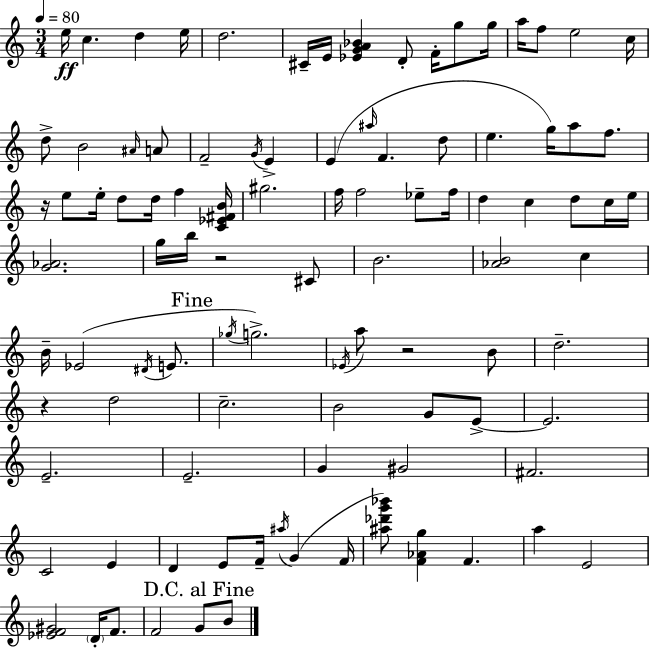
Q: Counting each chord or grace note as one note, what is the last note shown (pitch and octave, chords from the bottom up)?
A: B4